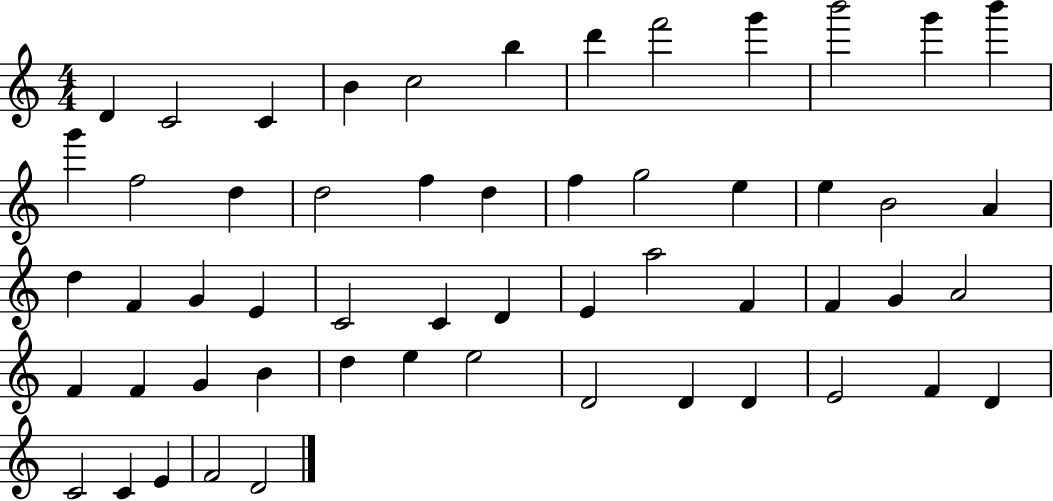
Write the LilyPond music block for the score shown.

{
  \clef treble
  \numericTimeSignature
  \time 4/4
  \key c \major
  d'4 c'2 c'4 | b'4 c''2 b''4 | d'''4 f'''2 g'''4 | b'''2 g'''4 b'''4 | \break g'''4 f''2 d''4 | d''2 f''4 d''4 | f''4 g''2 e''4 | e''4 b'2 a'4 | \break d''4 f'4 g'4 e'4 | c'2 c'4 d'4 | e'4 a''2 f'4 | f'4 g'4 a'2 | \break f'4 f'4 g'4 b'4 | d''4 e''4 e''2 | d'2 d'4 d'4 | e'2 f'4 d'4 | \break c'2 c'4 e'4 | f'2 d'2 | \bar "|."
}